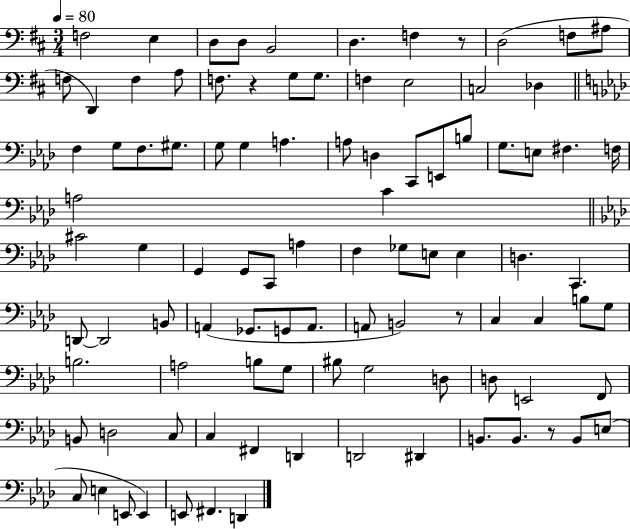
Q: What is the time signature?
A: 3/4